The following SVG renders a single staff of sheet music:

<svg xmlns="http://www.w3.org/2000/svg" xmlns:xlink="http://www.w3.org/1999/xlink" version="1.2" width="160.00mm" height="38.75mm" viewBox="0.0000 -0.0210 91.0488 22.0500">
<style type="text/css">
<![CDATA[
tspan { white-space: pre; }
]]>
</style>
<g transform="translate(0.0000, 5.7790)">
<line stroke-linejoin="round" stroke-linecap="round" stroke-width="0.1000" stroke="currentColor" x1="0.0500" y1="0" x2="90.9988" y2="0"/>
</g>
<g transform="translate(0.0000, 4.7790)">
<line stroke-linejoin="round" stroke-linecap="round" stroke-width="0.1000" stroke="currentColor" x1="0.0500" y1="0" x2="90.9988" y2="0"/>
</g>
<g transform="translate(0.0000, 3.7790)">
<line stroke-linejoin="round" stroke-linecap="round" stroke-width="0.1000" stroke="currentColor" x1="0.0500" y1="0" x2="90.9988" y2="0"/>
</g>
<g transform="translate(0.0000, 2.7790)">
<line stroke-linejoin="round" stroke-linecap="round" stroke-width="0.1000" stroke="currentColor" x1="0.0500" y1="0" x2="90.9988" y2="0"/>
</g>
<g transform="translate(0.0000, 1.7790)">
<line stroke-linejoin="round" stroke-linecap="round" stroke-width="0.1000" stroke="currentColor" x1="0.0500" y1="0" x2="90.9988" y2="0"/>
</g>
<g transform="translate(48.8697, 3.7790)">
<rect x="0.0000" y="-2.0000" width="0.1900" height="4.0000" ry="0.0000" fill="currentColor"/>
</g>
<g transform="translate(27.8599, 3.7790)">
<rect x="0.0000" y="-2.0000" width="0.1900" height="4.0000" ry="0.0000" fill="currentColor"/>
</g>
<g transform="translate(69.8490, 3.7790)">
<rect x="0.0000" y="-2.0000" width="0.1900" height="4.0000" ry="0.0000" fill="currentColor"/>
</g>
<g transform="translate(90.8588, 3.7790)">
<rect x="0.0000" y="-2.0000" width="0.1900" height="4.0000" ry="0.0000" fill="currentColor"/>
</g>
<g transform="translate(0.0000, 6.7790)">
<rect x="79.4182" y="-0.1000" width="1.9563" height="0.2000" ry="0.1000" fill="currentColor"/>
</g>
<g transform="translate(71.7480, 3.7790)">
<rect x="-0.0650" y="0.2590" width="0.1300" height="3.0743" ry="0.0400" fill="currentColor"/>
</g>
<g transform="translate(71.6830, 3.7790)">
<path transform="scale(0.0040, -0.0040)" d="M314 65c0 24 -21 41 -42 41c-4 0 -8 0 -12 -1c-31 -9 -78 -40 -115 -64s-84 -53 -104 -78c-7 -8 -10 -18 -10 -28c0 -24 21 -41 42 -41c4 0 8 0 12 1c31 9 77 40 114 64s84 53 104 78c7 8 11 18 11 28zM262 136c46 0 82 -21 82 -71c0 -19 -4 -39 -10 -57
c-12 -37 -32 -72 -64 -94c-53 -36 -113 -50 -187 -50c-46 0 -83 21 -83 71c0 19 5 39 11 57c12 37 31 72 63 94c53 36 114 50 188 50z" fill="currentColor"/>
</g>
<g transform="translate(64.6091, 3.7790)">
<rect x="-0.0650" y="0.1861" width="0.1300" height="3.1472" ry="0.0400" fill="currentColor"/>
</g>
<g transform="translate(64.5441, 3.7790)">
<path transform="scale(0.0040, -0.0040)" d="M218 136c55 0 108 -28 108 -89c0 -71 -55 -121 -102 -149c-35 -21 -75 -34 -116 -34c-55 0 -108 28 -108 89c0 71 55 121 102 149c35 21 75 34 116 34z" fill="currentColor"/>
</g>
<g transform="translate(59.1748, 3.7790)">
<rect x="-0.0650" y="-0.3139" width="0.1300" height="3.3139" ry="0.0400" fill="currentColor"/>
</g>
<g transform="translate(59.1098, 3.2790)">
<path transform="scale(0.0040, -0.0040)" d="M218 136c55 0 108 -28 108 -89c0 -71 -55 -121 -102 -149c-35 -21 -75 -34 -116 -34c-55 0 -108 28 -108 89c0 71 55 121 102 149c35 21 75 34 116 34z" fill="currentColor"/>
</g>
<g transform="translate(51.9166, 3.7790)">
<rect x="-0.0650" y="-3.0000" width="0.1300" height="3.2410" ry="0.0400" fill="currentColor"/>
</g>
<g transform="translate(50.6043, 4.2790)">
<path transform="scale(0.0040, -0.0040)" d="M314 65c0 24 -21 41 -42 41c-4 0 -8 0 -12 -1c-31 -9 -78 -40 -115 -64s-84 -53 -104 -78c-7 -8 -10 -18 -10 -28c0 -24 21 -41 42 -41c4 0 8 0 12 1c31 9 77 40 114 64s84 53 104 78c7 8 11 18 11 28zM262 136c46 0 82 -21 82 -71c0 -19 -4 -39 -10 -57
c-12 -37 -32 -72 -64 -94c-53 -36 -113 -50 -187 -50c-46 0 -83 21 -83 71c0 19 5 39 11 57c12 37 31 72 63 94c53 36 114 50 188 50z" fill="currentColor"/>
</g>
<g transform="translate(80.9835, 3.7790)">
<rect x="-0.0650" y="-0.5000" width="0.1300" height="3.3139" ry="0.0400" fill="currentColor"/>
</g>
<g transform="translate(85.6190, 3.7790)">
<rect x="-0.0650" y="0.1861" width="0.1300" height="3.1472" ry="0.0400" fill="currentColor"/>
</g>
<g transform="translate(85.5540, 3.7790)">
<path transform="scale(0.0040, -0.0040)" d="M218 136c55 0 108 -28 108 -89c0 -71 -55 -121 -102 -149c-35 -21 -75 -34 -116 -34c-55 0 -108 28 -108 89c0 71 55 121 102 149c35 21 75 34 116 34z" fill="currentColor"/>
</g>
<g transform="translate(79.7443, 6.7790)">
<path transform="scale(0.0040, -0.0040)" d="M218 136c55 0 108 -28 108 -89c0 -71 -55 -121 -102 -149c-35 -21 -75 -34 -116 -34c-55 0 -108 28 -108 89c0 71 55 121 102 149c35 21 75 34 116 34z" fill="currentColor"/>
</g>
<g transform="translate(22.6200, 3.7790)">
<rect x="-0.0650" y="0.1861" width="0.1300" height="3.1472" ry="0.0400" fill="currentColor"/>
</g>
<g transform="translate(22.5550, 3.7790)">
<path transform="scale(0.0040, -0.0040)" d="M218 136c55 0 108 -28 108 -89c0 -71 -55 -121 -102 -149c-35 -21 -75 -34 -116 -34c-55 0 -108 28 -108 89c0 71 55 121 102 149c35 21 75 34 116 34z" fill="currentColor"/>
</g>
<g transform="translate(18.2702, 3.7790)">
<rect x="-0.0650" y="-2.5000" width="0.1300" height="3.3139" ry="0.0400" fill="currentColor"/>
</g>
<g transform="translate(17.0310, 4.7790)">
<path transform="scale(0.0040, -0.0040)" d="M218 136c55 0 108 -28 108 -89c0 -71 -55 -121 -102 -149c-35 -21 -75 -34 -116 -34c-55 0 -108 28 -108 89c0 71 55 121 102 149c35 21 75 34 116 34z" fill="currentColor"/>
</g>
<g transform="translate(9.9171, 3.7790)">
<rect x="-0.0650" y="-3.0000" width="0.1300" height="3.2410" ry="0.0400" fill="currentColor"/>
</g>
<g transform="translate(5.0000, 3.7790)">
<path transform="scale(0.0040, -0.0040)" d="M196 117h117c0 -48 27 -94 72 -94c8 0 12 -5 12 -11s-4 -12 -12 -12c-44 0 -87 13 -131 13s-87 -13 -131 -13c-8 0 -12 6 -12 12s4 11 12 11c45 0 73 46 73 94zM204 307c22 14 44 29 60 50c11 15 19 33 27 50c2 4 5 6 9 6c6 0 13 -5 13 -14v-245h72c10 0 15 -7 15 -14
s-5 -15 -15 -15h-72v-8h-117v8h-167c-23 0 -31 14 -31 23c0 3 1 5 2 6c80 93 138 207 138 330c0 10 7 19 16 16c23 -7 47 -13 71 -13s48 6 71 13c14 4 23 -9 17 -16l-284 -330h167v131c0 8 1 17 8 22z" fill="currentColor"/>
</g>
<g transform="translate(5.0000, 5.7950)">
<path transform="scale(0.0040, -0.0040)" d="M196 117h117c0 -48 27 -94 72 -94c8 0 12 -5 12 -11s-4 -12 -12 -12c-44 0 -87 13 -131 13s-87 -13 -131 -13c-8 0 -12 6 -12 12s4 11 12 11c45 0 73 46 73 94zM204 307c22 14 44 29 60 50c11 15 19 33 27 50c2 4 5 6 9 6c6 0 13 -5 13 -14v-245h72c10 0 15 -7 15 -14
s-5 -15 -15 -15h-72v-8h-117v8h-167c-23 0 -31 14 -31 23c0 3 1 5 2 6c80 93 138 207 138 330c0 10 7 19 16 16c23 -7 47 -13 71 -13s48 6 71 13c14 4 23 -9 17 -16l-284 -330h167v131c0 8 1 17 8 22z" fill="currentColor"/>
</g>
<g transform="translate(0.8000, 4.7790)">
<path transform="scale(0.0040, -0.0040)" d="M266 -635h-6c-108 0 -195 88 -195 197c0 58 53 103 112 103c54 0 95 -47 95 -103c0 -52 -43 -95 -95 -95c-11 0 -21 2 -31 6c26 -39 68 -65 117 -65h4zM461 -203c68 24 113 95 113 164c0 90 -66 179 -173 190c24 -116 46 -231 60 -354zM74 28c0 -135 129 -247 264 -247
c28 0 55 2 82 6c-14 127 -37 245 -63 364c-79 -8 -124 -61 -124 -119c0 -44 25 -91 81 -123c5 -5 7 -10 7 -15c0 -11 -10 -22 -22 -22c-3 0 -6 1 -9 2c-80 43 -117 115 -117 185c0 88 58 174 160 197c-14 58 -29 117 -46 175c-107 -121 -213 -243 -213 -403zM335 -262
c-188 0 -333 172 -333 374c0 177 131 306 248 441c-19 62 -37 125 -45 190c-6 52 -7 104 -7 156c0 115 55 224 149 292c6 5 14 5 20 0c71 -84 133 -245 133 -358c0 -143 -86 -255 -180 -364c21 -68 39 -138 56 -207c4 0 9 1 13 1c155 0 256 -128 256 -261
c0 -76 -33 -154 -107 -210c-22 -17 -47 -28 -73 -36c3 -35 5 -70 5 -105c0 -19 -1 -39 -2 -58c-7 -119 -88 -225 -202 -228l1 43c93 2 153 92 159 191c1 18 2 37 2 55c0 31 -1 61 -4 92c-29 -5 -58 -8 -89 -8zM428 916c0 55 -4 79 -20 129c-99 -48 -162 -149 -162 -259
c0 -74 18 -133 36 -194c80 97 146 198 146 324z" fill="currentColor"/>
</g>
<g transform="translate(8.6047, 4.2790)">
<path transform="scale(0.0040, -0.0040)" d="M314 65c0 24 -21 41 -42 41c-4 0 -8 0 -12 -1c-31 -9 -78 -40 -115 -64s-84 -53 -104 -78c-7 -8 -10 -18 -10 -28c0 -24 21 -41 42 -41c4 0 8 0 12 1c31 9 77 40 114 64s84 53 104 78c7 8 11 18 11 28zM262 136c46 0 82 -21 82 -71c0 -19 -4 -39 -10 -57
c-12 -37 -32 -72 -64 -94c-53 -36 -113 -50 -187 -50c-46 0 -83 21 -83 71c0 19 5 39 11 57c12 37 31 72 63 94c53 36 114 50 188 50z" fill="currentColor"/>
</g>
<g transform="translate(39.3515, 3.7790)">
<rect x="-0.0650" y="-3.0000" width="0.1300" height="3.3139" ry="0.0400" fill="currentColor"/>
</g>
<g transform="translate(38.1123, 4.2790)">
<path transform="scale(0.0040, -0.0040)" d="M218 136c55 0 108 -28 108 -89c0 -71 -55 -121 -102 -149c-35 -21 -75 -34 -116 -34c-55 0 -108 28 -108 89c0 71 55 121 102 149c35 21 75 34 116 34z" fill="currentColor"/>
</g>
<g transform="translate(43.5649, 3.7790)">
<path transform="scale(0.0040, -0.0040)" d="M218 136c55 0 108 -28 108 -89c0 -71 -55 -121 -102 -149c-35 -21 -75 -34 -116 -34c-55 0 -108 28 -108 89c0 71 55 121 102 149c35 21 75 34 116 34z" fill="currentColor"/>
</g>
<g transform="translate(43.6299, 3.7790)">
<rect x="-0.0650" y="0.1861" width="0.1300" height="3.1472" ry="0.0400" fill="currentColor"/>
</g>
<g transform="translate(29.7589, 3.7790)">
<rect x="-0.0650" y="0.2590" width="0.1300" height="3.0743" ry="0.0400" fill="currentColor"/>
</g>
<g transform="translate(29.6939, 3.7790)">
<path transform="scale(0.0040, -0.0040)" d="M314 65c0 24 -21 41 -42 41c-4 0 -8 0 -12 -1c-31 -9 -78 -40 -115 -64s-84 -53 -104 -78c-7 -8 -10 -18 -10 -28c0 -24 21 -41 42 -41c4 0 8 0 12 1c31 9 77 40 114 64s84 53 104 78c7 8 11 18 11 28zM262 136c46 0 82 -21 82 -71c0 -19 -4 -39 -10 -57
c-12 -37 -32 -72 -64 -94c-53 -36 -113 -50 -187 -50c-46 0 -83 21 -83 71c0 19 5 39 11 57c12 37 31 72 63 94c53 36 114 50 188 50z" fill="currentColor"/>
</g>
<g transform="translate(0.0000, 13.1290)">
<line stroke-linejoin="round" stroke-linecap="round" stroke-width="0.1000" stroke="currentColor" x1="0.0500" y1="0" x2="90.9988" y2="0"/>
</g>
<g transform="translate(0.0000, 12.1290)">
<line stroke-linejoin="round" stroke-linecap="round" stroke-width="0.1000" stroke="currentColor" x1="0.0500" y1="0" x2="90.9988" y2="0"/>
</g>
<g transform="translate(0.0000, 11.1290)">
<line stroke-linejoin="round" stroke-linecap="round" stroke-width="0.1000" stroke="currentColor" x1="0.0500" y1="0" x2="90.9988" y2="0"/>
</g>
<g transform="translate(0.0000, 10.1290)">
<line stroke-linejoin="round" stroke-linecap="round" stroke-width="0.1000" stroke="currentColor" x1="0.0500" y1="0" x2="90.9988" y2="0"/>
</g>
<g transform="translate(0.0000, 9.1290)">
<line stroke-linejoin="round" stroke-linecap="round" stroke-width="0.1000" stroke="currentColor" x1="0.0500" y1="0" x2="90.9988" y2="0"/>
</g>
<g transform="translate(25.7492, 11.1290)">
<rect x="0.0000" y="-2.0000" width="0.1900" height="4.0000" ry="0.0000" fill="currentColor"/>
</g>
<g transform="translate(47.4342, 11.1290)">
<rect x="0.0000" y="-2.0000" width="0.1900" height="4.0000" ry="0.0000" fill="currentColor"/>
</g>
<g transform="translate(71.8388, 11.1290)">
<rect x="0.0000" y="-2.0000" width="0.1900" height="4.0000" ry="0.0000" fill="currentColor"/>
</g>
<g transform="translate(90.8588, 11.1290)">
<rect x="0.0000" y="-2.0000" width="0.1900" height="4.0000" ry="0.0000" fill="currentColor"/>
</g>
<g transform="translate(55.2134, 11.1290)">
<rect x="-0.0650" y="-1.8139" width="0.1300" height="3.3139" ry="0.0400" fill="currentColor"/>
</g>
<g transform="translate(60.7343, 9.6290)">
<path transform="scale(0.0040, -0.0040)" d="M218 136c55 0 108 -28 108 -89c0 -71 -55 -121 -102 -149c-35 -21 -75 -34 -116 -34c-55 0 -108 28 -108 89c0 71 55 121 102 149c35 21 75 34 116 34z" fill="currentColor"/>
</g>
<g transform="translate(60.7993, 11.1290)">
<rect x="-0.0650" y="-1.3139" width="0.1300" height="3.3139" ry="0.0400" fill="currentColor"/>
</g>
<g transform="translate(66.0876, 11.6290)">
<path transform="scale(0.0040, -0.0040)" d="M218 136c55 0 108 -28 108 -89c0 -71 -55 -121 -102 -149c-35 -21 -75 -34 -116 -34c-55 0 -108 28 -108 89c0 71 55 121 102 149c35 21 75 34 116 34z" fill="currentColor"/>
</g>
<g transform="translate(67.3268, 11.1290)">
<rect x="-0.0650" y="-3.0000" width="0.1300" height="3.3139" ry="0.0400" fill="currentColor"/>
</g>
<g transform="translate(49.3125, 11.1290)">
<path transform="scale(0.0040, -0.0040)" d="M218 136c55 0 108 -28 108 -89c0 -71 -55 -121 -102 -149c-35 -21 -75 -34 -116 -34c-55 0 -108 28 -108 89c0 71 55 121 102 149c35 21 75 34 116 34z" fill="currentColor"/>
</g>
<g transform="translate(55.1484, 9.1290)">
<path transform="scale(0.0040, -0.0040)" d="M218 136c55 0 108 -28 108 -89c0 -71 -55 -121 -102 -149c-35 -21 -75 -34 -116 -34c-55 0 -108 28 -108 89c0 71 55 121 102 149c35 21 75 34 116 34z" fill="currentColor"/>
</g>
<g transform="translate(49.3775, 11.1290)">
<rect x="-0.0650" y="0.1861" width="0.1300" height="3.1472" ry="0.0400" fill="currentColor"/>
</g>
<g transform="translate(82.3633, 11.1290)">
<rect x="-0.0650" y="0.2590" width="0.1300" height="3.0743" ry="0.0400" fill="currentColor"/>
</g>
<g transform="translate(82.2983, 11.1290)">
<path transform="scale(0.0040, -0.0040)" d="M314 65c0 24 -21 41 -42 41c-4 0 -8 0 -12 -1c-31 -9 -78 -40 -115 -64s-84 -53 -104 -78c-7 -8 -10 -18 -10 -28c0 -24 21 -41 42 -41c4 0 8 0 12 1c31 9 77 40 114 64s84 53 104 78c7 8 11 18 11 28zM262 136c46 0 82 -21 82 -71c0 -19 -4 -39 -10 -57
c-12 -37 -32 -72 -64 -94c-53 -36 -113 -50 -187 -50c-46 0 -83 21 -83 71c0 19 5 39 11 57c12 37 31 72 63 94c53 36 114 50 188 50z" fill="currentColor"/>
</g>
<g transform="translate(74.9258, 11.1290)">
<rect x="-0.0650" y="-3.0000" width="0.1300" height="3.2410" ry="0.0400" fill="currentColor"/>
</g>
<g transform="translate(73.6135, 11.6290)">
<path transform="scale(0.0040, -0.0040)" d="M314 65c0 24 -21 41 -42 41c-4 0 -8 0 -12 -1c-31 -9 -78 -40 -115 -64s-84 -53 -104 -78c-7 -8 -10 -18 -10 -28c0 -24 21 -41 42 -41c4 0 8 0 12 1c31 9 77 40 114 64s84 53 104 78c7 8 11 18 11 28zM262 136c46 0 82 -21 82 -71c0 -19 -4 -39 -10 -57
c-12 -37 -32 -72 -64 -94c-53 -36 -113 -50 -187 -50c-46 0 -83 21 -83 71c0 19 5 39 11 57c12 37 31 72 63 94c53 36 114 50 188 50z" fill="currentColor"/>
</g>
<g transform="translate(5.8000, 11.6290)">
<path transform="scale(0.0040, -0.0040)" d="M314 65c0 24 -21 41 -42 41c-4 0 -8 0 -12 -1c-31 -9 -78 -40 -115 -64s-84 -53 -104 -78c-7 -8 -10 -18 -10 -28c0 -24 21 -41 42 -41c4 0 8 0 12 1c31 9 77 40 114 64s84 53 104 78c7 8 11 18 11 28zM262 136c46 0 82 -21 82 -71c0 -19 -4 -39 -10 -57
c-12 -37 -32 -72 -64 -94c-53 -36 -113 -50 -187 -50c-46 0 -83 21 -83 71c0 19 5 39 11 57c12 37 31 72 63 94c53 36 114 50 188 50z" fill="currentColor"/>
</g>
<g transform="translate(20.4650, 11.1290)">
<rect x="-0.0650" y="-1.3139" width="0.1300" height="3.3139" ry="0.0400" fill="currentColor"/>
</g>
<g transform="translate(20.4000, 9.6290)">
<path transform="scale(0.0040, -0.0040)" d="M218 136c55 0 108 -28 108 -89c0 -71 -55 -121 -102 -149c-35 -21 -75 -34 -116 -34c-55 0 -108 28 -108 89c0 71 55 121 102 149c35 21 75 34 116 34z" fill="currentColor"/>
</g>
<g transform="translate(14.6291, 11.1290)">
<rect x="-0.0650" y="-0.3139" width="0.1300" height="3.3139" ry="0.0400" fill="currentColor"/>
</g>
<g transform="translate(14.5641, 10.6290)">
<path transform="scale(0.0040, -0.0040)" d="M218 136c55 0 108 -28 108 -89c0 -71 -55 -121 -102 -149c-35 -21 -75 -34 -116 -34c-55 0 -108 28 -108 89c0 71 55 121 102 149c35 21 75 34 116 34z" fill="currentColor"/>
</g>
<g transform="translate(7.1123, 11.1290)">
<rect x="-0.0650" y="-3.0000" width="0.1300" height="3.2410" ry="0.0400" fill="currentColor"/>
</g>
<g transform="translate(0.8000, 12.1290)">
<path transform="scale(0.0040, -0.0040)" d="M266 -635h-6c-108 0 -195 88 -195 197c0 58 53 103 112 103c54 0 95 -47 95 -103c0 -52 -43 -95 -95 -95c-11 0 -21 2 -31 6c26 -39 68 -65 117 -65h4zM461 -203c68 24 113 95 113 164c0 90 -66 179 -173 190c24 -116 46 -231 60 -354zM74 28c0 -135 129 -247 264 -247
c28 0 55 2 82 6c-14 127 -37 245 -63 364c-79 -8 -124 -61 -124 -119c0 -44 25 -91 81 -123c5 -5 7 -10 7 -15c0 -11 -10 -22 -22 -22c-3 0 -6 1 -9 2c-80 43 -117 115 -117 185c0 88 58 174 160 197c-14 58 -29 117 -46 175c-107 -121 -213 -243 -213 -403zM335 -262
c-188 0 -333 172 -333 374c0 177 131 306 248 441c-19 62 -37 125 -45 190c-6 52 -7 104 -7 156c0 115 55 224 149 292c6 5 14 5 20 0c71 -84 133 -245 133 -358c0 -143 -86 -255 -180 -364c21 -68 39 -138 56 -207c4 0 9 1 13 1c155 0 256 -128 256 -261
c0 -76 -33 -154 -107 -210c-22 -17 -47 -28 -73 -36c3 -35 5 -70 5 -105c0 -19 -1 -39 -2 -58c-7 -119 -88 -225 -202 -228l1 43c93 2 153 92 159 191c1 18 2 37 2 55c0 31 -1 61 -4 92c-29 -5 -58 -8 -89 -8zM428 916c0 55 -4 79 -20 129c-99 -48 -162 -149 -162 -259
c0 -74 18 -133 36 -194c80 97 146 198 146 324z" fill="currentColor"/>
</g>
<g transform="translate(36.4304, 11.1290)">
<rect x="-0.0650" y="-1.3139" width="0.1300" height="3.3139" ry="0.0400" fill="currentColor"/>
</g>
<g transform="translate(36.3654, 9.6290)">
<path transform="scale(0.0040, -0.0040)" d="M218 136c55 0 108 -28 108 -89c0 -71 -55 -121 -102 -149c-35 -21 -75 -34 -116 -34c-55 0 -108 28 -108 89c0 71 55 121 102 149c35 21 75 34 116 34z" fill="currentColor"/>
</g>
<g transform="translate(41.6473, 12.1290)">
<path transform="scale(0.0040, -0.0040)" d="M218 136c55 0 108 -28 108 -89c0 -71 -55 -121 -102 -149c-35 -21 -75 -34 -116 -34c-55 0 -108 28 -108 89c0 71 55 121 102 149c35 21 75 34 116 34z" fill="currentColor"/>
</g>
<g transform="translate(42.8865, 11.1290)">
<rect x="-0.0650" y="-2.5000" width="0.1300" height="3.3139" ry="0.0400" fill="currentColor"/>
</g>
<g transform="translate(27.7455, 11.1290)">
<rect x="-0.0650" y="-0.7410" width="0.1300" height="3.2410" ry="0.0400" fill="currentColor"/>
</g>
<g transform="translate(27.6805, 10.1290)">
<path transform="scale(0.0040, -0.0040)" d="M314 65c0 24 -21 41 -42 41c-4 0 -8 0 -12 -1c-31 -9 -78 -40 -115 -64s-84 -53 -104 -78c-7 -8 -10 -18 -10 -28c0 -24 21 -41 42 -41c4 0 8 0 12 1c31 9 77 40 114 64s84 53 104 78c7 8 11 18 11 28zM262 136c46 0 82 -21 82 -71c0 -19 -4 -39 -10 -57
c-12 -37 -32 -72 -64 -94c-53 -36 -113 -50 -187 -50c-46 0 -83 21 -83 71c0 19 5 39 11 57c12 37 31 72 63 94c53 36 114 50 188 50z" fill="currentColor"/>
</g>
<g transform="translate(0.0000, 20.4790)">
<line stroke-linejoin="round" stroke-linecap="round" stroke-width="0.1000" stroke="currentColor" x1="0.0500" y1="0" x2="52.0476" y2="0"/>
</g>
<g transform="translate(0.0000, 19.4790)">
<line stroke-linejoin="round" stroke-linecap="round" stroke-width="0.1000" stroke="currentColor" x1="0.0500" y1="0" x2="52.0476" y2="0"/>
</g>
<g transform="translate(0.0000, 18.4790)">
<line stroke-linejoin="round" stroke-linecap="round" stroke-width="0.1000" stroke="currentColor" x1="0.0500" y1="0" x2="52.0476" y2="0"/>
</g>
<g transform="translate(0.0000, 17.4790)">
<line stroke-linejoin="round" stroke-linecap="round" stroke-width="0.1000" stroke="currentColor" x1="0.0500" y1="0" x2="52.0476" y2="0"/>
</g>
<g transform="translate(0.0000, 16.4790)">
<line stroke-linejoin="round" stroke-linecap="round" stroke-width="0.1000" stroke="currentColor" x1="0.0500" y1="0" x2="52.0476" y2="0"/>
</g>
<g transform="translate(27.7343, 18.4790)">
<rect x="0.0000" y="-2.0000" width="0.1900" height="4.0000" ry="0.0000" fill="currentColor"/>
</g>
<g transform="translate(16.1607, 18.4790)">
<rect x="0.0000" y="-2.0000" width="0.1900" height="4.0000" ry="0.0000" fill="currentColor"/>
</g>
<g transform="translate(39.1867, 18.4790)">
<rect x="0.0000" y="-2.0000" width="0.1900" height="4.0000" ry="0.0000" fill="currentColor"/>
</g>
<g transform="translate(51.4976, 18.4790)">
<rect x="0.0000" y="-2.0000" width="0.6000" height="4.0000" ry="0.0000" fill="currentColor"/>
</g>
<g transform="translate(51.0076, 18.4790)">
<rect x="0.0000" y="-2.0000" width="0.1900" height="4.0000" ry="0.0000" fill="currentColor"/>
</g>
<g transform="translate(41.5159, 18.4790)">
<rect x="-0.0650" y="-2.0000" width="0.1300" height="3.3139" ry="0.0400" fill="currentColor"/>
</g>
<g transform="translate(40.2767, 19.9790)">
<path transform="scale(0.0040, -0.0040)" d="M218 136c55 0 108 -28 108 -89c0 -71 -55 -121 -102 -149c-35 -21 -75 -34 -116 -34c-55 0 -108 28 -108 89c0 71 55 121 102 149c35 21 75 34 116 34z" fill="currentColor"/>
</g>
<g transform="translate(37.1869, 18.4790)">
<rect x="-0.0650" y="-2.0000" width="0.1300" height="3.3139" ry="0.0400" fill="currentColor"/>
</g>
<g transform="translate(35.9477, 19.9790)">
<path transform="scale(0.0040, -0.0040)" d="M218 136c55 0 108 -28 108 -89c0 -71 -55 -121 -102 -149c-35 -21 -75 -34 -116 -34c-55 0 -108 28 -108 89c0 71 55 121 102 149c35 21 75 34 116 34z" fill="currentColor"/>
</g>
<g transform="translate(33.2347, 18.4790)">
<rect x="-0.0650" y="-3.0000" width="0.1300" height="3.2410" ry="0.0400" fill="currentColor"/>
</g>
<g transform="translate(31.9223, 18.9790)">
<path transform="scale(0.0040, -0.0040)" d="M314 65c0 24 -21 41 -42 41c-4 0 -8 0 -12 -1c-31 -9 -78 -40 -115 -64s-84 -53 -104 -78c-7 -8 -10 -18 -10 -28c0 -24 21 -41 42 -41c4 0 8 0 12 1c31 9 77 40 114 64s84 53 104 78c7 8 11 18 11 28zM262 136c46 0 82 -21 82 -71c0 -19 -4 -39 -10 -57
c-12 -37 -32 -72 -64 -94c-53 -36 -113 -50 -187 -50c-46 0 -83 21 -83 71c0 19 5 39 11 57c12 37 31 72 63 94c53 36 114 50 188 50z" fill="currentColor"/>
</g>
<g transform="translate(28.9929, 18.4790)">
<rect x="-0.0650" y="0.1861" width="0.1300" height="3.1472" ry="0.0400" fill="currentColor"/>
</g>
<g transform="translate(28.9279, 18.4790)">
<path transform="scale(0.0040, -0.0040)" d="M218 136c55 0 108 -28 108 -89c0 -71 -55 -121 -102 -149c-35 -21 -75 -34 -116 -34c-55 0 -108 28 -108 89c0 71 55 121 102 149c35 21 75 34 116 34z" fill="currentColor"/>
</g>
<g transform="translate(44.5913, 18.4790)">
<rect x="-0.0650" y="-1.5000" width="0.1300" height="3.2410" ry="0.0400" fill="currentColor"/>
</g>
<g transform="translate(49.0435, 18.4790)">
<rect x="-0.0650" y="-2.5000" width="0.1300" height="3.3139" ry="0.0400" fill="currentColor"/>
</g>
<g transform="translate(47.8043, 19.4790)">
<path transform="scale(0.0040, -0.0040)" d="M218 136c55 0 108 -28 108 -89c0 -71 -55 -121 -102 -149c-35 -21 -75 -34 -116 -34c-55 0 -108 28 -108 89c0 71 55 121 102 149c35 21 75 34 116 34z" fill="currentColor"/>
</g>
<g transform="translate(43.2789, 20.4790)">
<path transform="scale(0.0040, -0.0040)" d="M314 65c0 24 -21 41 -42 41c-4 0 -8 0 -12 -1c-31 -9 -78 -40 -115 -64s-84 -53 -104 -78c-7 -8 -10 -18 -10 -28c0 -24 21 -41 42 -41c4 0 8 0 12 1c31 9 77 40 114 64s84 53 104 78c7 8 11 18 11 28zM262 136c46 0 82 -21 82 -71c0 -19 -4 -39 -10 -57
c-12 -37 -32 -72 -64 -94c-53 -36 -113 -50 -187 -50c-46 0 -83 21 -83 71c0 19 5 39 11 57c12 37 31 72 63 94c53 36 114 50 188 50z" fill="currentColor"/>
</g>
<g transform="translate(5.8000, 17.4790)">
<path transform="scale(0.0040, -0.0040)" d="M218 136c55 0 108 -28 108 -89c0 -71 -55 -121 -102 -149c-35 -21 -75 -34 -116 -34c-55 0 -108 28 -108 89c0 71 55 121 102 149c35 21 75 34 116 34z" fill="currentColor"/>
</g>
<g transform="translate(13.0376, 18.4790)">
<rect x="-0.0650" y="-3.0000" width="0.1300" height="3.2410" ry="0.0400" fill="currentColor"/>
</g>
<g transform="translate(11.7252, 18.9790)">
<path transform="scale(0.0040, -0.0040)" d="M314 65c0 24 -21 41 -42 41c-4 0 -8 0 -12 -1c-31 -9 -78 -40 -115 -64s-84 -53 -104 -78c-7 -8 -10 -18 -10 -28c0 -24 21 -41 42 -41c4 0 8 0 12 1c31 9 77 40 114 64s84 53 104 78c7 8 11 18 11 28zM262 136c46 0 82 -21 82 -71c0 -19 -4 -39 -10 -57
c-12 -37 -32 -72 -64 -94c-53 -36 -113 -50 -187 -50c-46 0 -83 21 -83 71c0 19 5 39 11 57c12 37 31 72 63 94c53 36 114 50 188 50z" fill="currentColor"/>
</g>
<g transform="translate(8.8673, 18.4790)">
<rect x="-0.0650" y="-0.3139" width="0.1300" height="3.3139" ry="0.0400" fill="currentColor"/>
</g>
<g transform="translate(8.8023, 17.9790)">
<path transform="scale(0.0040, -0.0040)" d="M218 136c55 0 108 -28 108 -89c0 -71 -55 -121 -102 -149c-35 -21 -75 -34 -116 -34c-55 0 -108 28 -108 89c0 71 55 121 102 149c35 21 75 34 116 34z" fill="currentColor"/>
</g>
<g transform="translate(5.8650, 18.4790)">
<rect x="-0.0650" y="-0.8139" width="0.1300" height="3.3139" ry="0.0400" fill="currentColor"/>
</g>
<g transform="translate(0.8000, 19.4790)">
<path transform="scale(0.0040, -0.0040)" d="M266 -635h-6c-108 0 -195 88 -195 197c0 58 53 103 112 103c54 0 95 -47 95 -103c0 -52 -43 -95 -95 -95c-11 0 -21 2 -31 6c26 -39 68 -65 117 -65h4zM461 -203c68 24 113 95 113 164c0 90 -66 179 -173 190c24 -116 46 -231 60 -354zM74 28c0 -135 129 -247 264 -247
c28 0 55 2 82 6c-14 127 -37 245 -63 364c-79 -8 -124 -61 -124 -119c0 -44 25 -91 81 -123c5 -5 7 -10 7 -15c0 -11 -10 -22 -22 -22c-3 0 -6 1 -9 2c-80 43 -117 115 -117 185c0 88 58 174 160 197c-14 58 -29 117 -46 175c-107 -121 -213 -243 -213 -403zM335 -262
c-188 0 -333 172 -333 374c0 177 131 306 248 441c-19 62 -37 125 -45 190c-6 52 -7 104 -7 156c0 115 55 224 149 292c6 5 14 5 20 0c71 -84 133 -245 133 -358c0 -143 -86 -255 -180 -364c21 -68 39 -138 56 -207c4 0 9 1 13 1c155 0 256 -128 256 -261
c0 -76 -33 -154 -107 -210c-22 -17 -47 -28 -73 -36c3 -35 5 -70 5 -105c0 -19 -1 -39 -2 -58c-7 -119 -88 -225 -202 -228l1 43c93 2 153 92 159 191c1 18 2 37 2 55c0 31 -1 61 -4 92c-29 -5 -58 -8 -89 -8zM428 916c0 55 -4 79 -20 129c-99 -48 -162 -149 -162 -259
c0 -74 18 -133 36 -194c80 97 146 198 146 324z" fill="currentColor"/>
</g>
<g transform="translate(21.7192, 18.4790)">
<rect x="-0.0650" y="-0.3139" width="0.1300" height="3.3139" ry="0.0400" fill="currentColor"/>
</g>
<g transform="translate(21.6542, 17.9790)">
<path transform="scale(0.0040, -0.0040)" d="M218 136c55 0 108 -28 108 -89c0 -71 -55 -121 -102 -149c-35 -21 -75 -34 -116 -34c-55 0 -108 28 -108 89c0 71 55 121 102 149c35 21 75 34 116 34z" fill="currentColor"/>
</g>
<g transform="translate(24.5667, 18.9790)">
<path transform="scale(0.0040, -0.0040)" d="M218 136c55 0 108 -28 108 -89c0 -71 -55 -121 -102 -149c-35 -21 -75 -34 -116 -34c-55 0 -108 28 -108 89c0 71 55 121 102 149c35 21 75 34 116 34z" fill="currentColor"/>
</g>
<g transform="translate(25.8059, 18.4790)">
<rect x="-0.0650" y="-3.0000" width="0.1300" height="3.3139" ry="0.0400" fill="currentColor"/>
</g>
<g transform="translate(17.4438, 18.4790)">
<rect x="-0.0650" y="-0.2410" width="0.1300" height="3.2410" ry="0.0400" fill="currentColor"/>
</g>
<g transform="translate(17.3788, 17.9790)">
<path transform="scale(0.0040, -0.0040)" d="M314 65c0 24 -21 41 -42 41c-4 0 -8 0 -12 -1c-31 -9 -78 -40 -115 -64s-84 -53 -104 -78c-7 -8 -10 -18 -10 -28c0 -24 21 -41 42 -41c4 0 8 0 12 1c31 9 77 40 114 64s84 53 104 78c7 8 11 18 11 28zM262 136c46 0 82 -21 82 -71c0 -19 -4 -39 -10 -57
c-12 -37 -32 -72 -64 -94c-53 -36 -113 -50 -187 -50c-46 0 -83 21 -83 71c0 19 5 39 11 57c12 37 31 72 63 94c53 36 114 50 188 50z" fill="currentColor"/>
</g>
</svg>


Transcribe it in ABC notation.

X:1
T:
M:4/4
L:1/8
K:C
A4 G2 B2 | B4 A2 B2 | A4 c2 B2 | B4 C2 B2 |
A4 c2 e2 | d4 e2 G2 | B2 f2 e2 A2 | A4 B4 |
d2 c2 A4 | c4 c2 A2 | B2 A4 F2 | F2 E4 G2 |]